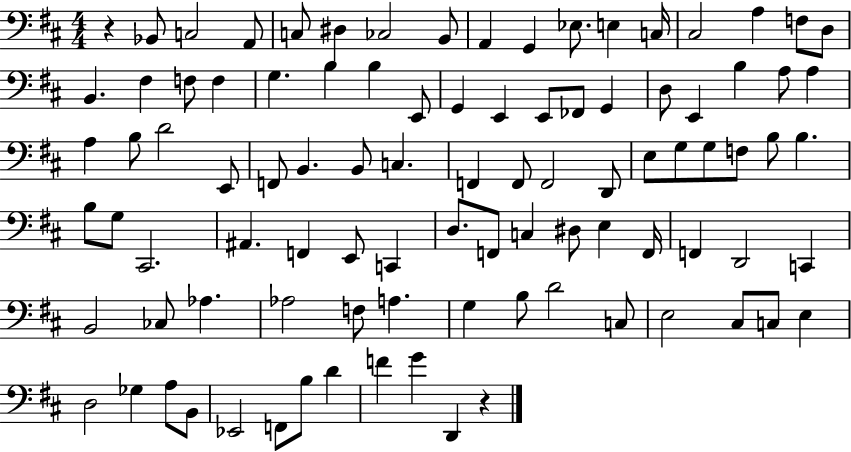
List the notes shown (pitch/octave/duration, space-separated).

R/q Bb2/e C3/h A2/e C3/e D#3/q Cb3/h B2/e A2/q G2/q Eb3/e. E3/q C3/s C#3/h A3/q F3/e D3/e B2/q. F#3/q F3/e F3/q G3/q. B3/q B3/q E2/e G2/q E2/q E2/e Fb2/e G2/q D3/e E2/q B3/q A3/e A3/q A3/q B3/e D4/h E2/e F2/e B2/q. B2/e C3/q. F2/q F2/e F2/h D2/e E3/e G3/e G3/e F3/e B3/e B3/q. B3/e G3/e C#2/h. A#2/q. F2/q E2/e C2/q D3/e. F2/e C3/q D#3/e E3/q F2/s F2/q D2/h C2/q B2/h Cb3/e Ab3/q. Ab3/h F3/e A3/q. G3/q B3/e D4/h C3/e E3/h C#3/e C3/e E3/q D3/h Gb3/q A3/e B2/e Eb2/h F2/e B3/e D4/q F4/q G4/q D2/q R/q